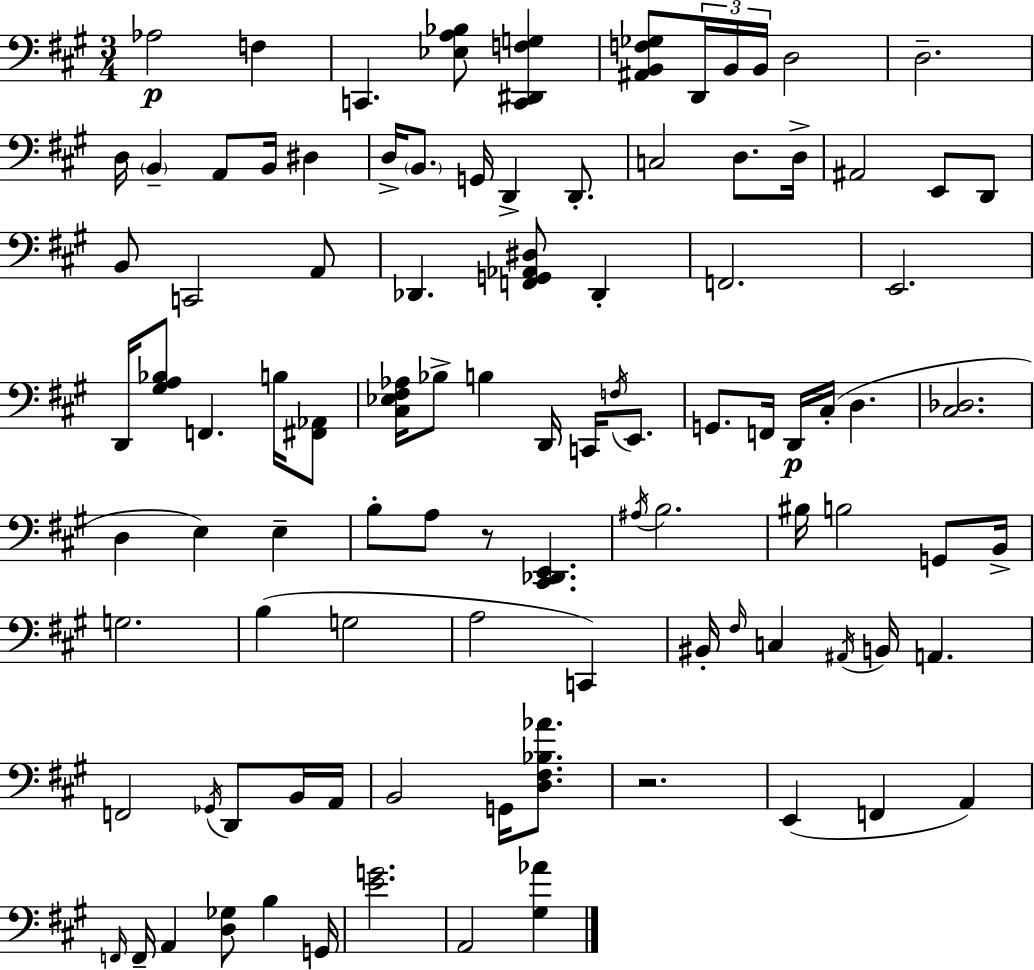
{
  \clef bass
  \numericTimeSignature
  \time 3/4
  \key a \major
  aes2\p f4 | c,4. <ees a bes>8 <c, dis, f g>4 | <ais, b, f ges>8 \tuplet 3/2 { d,16 b,16 b,16 } d2 | d2.-- | \break d16 \parenthesize b,4-- a,8 b,16 dis4 | d16-> \parenthesize b,8. g,16 d,4-> d,8.-. | c2 d8. d16-> | ais,2 e,8 d,8 | \break b,8 c,2 a,8 | des,4. <f, g, aes, dis>8 des,4-. | f,2. | e,2. | \break d,16 <gis a bes>8 f,4. b16 <fis, aes,>8 | <cis ees fis aes>16 bes8-> b4 d,16 c,16 \acciaccatura { f16 } e,8. | g,8. f,16 d,16\p cis16-.( d4. | <cis des>2. | \break d4 e4) e4-- | b8-. a8 r8 <cis, des, e,>4. | \acciaccatura { ais16 } b2. | bis16 b2 g,8 b,16-> | \break g2. | b4( g2 | a2 c,4) | bis,16-. \grace { fis16 } c4 \acciaccatura { ais,16 } b,16 a,4. | \break f,2 \acciaccatura { ges,16 } d,8 b,16 a,16 | b,2 g,16 <d fis bes aes'>8. | r2. | e,4( f,4 a,4) | \break \grace { f,16 } f,16-- a,4 <d ges>8 b4 g,16 | <e' g'>2. | a,2 <gis aes'>4 | \bar "|."
}